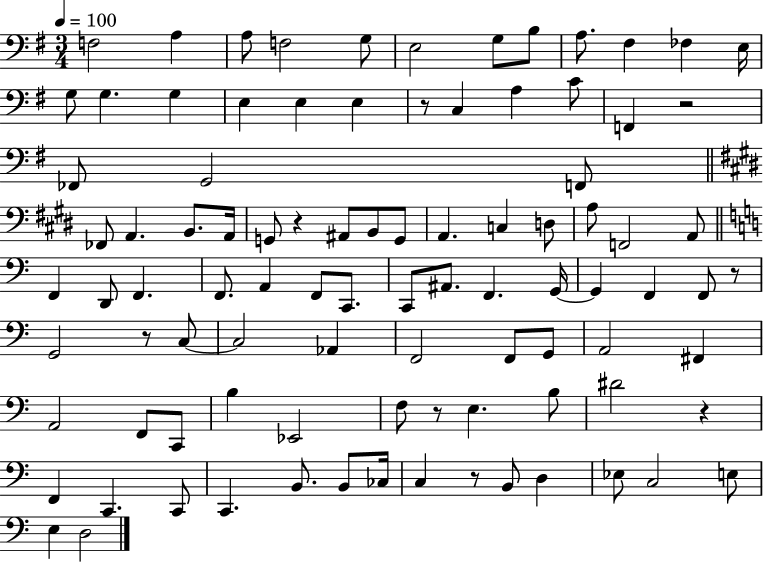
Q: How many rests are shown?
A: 8